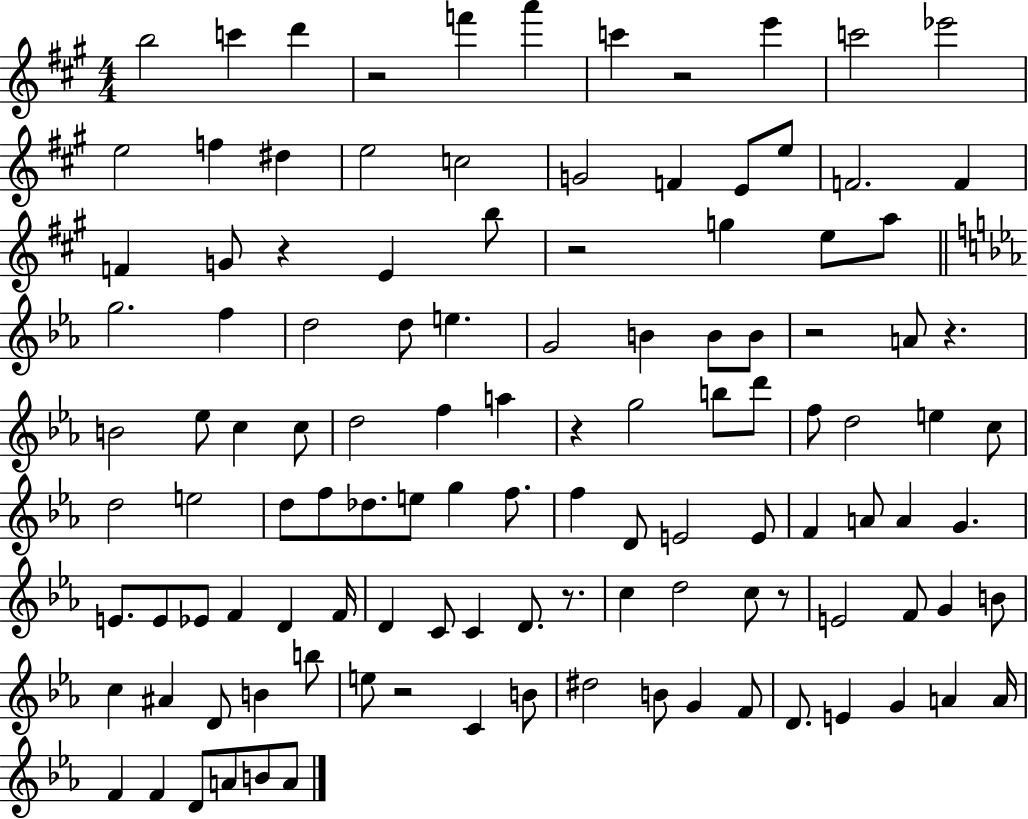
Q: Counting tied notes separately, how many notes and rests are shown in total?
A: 117